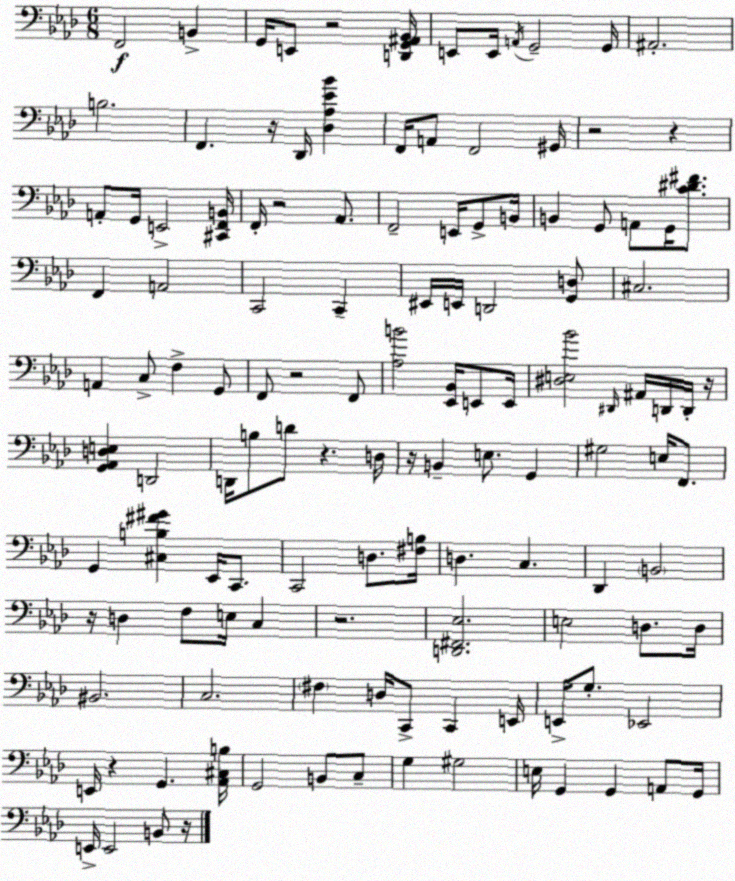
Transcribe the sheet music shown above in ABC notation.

X:1
T:
M:6/8
L:1/8
K:Fm clef=bass
!f!F,,4 !accent!=B,,2 | G,,/2 =E,, z4 [=D,,G,,^A,,B,,]/2 | =E,, =E,,/2 {/=A,,/2} !tenuto!G,,4 G,,/2 | .^A,,6 |
=B,6 | F,,3 z/2 D,,/2 [D,A,EB]2 | F,,/2 =A,, F,,4 ^G,,/2 | z4 z2 |
.=A,, G,,/2 !accent!=E,,4 [^C,,F,,=B,,]/2 | .F,,/2 z4 A,,3/2 | !tenuto!F,,4 =E,,/2 !accent!G,, =B,,/2 | =B,,2 G,, =A,, G,,/2 [C^D^F]3/2 |
F,,2 =A,,4 | C,,4 !tenuto!C,,2 | ^E,,/2 =E,,/2 =D,,4 [G,,=D,] | ^C,6 |
=A,,2 !accent!C, !accent!F,2 G,, | F,, z4 F,, | [A,=B]4 [E,,_B,,]/2 =E,, =E,,/2 | [^D,=E,B]4 {^D,,/2} ^A,,/2 =D,,/2 .=D,,/2 z/2 |
[G,,A,,=D,=E,]2 =D,,4 | =D,,/2 =B, =D z3 =D,/2 | z/2 !tenuto!=B,,2 =E,3/2 G,,2 | ^G,4 =E,/2 F,,3/2 |
G,,2 [^C,=B,^F^G]2 E,,/2 =C,,3/2 | C,,4 =D,3/2 [^F,=B,]/2 | =D,3 C,3 | D,,2 =B,,4 |
z/2 =D,2 F, =E,/2 C,2 | z6 | [=D,,^F,,E,]6 | =E,4 =D,3/2 =D,/2 |
^B,,6 | C,6 | ^F,2 =D,/2 !accent!C,, C,,2 =E,,/2 | !accent!=E,,/2 .G,3/2 _E,,4 |
=E,,/2 z2 G,,3 [A,,^C,=B,]/2 | G,,4 =B,, !tenuto!C, | G,2 ^G,4 | =E,/2 G,,2 G,,2 =A,, G,,/2 |
!accent!=E,,/2 =E,,4 =B,, z/2 |]